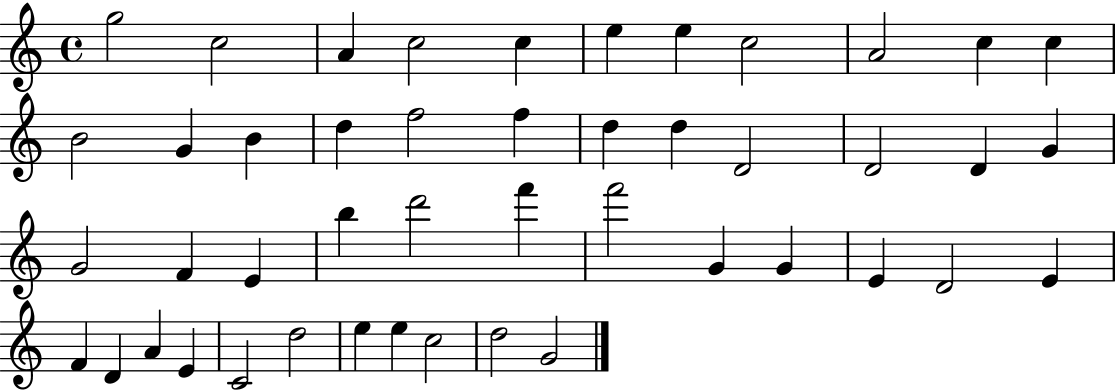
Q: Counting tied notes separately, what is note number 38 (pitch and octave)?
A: A4